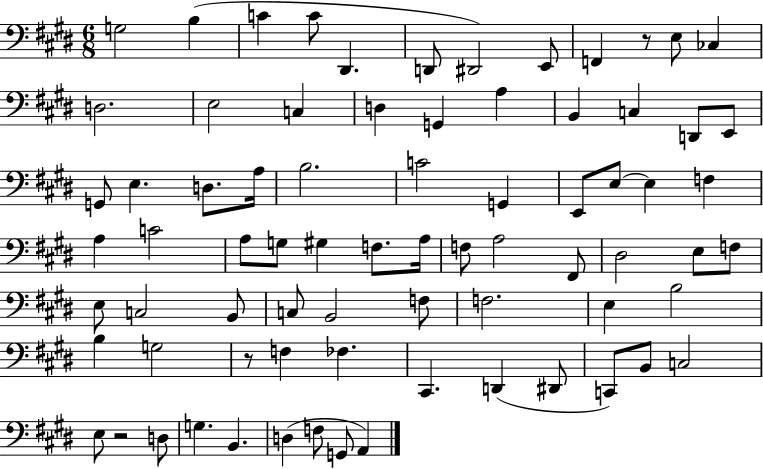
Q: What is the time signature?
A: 6/8